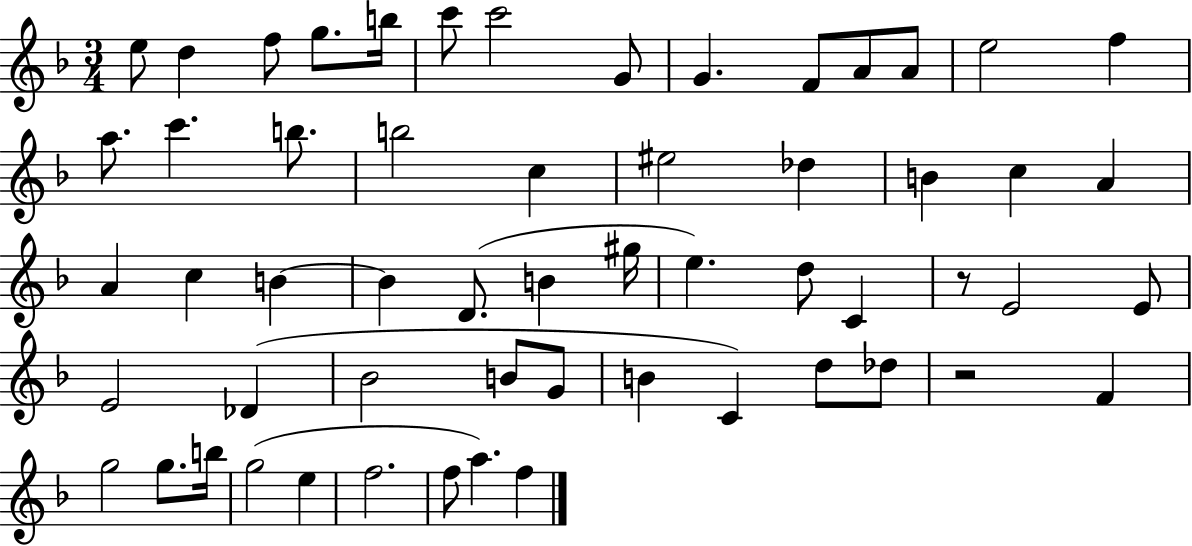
{
  \clef treble
  \numericTimeSignature
  \time 3/4
  \key f \major
  e''8 d''4 f''8 g''8. b''16 | c'''8 c'''2 g'8 | g'4. f'8 a'8 a'8 | e''2 f''4 | \break a''8. c'''4. b''8. | b''2 c''4 | eis''2 des''4 | b'4 c''4 a'4 | \break a'4 c''4 b'4~ | b'4 d'8.( b'4 gis''16 | e''4.) d''8 c'4 | r8 e'2 e'8 | \break e'2 des'4( | bes'2 b'8 g'8 | b'4 c'4) d''8 des''8 | r2 f'4 | \break g''2 g''8. b''16 | g''2( e''4 | f''2. | f''8 a''4.) f''4 | \break \bar "|."
}